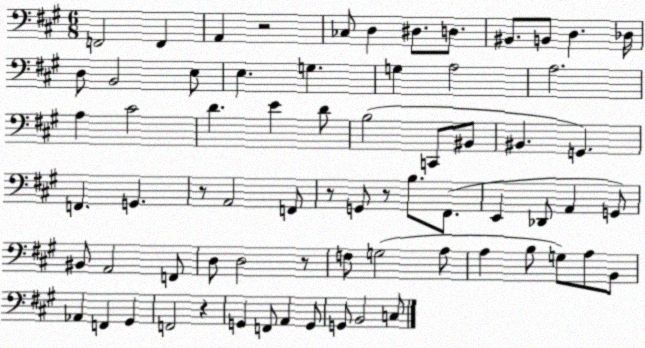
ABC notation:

X:1
T:
M:6/8
L:1/8
K:A clef=bass
=F,,4 =F,,2 | A,,2 z4 | _C, D,2 ^D,3/2 =D,3/2 | ^B,,3/2 =B,, D,3 _D,/2 |
D, B,,4 E, | E,3 =G,3 | =G,2 A,4 | A,6 |
A,2 C4 | D3 E2 D | (B,4 =C,, ^B,, | ^B,,3 =G,,3) |
=F,,3 =G,,3 | z A,,4 =F,, | z =G,, z B,3/2 (F,,3/2 | E,,2 _D,, A,,2 =G,,) |
^B,, A,,4 =F,, | D, D,4 z | =F, (=G,4 A, | A,2 B, =G,) A, B,, |
_A,,2 =F,,2 G,,2 | =F,,4 z2 | =G,,2 =F,, A,,2 =G,, | =G,, B,,4 =C, |]